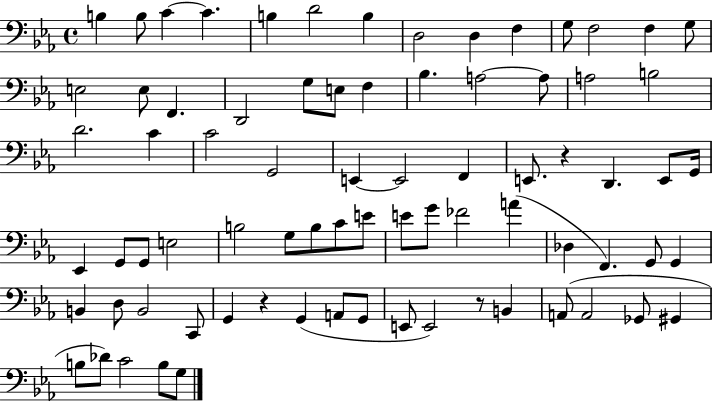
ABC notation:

X:1
T:
M:C
L:1/8
K:Eb clef=bass
=B,2 =B, C2- C3 | =B,2 D4 =B,2 | D,4 D,2 F,2 | G, F,4 F,2 G, |
=E,4 =E, F,,3 | D,,4 G, =E, F,2 | B,3 =A,4- =A, | =A,4 =B,4 |
D6 C2 | C4 G,,4 | =E,,2- =E,,4 F,,2 | =E,,3/2 z2 D,,3 =E,, G,,/2 |
E,,2 G,, G,, =E,4 | =B,4 G, =B, C =E | =E G _F4 (=A2 | _D,2 F,,3) G,, G,,2 |
=B,,2 D, =B,,4 C,, | G,,2 z2 (G,,2 =A,, G,, | =E,, =E,,4) z =B,,2 | (=A,, =A,,4 _G,, ^G,,2 |
=B, _D) C4 =B, G, |]